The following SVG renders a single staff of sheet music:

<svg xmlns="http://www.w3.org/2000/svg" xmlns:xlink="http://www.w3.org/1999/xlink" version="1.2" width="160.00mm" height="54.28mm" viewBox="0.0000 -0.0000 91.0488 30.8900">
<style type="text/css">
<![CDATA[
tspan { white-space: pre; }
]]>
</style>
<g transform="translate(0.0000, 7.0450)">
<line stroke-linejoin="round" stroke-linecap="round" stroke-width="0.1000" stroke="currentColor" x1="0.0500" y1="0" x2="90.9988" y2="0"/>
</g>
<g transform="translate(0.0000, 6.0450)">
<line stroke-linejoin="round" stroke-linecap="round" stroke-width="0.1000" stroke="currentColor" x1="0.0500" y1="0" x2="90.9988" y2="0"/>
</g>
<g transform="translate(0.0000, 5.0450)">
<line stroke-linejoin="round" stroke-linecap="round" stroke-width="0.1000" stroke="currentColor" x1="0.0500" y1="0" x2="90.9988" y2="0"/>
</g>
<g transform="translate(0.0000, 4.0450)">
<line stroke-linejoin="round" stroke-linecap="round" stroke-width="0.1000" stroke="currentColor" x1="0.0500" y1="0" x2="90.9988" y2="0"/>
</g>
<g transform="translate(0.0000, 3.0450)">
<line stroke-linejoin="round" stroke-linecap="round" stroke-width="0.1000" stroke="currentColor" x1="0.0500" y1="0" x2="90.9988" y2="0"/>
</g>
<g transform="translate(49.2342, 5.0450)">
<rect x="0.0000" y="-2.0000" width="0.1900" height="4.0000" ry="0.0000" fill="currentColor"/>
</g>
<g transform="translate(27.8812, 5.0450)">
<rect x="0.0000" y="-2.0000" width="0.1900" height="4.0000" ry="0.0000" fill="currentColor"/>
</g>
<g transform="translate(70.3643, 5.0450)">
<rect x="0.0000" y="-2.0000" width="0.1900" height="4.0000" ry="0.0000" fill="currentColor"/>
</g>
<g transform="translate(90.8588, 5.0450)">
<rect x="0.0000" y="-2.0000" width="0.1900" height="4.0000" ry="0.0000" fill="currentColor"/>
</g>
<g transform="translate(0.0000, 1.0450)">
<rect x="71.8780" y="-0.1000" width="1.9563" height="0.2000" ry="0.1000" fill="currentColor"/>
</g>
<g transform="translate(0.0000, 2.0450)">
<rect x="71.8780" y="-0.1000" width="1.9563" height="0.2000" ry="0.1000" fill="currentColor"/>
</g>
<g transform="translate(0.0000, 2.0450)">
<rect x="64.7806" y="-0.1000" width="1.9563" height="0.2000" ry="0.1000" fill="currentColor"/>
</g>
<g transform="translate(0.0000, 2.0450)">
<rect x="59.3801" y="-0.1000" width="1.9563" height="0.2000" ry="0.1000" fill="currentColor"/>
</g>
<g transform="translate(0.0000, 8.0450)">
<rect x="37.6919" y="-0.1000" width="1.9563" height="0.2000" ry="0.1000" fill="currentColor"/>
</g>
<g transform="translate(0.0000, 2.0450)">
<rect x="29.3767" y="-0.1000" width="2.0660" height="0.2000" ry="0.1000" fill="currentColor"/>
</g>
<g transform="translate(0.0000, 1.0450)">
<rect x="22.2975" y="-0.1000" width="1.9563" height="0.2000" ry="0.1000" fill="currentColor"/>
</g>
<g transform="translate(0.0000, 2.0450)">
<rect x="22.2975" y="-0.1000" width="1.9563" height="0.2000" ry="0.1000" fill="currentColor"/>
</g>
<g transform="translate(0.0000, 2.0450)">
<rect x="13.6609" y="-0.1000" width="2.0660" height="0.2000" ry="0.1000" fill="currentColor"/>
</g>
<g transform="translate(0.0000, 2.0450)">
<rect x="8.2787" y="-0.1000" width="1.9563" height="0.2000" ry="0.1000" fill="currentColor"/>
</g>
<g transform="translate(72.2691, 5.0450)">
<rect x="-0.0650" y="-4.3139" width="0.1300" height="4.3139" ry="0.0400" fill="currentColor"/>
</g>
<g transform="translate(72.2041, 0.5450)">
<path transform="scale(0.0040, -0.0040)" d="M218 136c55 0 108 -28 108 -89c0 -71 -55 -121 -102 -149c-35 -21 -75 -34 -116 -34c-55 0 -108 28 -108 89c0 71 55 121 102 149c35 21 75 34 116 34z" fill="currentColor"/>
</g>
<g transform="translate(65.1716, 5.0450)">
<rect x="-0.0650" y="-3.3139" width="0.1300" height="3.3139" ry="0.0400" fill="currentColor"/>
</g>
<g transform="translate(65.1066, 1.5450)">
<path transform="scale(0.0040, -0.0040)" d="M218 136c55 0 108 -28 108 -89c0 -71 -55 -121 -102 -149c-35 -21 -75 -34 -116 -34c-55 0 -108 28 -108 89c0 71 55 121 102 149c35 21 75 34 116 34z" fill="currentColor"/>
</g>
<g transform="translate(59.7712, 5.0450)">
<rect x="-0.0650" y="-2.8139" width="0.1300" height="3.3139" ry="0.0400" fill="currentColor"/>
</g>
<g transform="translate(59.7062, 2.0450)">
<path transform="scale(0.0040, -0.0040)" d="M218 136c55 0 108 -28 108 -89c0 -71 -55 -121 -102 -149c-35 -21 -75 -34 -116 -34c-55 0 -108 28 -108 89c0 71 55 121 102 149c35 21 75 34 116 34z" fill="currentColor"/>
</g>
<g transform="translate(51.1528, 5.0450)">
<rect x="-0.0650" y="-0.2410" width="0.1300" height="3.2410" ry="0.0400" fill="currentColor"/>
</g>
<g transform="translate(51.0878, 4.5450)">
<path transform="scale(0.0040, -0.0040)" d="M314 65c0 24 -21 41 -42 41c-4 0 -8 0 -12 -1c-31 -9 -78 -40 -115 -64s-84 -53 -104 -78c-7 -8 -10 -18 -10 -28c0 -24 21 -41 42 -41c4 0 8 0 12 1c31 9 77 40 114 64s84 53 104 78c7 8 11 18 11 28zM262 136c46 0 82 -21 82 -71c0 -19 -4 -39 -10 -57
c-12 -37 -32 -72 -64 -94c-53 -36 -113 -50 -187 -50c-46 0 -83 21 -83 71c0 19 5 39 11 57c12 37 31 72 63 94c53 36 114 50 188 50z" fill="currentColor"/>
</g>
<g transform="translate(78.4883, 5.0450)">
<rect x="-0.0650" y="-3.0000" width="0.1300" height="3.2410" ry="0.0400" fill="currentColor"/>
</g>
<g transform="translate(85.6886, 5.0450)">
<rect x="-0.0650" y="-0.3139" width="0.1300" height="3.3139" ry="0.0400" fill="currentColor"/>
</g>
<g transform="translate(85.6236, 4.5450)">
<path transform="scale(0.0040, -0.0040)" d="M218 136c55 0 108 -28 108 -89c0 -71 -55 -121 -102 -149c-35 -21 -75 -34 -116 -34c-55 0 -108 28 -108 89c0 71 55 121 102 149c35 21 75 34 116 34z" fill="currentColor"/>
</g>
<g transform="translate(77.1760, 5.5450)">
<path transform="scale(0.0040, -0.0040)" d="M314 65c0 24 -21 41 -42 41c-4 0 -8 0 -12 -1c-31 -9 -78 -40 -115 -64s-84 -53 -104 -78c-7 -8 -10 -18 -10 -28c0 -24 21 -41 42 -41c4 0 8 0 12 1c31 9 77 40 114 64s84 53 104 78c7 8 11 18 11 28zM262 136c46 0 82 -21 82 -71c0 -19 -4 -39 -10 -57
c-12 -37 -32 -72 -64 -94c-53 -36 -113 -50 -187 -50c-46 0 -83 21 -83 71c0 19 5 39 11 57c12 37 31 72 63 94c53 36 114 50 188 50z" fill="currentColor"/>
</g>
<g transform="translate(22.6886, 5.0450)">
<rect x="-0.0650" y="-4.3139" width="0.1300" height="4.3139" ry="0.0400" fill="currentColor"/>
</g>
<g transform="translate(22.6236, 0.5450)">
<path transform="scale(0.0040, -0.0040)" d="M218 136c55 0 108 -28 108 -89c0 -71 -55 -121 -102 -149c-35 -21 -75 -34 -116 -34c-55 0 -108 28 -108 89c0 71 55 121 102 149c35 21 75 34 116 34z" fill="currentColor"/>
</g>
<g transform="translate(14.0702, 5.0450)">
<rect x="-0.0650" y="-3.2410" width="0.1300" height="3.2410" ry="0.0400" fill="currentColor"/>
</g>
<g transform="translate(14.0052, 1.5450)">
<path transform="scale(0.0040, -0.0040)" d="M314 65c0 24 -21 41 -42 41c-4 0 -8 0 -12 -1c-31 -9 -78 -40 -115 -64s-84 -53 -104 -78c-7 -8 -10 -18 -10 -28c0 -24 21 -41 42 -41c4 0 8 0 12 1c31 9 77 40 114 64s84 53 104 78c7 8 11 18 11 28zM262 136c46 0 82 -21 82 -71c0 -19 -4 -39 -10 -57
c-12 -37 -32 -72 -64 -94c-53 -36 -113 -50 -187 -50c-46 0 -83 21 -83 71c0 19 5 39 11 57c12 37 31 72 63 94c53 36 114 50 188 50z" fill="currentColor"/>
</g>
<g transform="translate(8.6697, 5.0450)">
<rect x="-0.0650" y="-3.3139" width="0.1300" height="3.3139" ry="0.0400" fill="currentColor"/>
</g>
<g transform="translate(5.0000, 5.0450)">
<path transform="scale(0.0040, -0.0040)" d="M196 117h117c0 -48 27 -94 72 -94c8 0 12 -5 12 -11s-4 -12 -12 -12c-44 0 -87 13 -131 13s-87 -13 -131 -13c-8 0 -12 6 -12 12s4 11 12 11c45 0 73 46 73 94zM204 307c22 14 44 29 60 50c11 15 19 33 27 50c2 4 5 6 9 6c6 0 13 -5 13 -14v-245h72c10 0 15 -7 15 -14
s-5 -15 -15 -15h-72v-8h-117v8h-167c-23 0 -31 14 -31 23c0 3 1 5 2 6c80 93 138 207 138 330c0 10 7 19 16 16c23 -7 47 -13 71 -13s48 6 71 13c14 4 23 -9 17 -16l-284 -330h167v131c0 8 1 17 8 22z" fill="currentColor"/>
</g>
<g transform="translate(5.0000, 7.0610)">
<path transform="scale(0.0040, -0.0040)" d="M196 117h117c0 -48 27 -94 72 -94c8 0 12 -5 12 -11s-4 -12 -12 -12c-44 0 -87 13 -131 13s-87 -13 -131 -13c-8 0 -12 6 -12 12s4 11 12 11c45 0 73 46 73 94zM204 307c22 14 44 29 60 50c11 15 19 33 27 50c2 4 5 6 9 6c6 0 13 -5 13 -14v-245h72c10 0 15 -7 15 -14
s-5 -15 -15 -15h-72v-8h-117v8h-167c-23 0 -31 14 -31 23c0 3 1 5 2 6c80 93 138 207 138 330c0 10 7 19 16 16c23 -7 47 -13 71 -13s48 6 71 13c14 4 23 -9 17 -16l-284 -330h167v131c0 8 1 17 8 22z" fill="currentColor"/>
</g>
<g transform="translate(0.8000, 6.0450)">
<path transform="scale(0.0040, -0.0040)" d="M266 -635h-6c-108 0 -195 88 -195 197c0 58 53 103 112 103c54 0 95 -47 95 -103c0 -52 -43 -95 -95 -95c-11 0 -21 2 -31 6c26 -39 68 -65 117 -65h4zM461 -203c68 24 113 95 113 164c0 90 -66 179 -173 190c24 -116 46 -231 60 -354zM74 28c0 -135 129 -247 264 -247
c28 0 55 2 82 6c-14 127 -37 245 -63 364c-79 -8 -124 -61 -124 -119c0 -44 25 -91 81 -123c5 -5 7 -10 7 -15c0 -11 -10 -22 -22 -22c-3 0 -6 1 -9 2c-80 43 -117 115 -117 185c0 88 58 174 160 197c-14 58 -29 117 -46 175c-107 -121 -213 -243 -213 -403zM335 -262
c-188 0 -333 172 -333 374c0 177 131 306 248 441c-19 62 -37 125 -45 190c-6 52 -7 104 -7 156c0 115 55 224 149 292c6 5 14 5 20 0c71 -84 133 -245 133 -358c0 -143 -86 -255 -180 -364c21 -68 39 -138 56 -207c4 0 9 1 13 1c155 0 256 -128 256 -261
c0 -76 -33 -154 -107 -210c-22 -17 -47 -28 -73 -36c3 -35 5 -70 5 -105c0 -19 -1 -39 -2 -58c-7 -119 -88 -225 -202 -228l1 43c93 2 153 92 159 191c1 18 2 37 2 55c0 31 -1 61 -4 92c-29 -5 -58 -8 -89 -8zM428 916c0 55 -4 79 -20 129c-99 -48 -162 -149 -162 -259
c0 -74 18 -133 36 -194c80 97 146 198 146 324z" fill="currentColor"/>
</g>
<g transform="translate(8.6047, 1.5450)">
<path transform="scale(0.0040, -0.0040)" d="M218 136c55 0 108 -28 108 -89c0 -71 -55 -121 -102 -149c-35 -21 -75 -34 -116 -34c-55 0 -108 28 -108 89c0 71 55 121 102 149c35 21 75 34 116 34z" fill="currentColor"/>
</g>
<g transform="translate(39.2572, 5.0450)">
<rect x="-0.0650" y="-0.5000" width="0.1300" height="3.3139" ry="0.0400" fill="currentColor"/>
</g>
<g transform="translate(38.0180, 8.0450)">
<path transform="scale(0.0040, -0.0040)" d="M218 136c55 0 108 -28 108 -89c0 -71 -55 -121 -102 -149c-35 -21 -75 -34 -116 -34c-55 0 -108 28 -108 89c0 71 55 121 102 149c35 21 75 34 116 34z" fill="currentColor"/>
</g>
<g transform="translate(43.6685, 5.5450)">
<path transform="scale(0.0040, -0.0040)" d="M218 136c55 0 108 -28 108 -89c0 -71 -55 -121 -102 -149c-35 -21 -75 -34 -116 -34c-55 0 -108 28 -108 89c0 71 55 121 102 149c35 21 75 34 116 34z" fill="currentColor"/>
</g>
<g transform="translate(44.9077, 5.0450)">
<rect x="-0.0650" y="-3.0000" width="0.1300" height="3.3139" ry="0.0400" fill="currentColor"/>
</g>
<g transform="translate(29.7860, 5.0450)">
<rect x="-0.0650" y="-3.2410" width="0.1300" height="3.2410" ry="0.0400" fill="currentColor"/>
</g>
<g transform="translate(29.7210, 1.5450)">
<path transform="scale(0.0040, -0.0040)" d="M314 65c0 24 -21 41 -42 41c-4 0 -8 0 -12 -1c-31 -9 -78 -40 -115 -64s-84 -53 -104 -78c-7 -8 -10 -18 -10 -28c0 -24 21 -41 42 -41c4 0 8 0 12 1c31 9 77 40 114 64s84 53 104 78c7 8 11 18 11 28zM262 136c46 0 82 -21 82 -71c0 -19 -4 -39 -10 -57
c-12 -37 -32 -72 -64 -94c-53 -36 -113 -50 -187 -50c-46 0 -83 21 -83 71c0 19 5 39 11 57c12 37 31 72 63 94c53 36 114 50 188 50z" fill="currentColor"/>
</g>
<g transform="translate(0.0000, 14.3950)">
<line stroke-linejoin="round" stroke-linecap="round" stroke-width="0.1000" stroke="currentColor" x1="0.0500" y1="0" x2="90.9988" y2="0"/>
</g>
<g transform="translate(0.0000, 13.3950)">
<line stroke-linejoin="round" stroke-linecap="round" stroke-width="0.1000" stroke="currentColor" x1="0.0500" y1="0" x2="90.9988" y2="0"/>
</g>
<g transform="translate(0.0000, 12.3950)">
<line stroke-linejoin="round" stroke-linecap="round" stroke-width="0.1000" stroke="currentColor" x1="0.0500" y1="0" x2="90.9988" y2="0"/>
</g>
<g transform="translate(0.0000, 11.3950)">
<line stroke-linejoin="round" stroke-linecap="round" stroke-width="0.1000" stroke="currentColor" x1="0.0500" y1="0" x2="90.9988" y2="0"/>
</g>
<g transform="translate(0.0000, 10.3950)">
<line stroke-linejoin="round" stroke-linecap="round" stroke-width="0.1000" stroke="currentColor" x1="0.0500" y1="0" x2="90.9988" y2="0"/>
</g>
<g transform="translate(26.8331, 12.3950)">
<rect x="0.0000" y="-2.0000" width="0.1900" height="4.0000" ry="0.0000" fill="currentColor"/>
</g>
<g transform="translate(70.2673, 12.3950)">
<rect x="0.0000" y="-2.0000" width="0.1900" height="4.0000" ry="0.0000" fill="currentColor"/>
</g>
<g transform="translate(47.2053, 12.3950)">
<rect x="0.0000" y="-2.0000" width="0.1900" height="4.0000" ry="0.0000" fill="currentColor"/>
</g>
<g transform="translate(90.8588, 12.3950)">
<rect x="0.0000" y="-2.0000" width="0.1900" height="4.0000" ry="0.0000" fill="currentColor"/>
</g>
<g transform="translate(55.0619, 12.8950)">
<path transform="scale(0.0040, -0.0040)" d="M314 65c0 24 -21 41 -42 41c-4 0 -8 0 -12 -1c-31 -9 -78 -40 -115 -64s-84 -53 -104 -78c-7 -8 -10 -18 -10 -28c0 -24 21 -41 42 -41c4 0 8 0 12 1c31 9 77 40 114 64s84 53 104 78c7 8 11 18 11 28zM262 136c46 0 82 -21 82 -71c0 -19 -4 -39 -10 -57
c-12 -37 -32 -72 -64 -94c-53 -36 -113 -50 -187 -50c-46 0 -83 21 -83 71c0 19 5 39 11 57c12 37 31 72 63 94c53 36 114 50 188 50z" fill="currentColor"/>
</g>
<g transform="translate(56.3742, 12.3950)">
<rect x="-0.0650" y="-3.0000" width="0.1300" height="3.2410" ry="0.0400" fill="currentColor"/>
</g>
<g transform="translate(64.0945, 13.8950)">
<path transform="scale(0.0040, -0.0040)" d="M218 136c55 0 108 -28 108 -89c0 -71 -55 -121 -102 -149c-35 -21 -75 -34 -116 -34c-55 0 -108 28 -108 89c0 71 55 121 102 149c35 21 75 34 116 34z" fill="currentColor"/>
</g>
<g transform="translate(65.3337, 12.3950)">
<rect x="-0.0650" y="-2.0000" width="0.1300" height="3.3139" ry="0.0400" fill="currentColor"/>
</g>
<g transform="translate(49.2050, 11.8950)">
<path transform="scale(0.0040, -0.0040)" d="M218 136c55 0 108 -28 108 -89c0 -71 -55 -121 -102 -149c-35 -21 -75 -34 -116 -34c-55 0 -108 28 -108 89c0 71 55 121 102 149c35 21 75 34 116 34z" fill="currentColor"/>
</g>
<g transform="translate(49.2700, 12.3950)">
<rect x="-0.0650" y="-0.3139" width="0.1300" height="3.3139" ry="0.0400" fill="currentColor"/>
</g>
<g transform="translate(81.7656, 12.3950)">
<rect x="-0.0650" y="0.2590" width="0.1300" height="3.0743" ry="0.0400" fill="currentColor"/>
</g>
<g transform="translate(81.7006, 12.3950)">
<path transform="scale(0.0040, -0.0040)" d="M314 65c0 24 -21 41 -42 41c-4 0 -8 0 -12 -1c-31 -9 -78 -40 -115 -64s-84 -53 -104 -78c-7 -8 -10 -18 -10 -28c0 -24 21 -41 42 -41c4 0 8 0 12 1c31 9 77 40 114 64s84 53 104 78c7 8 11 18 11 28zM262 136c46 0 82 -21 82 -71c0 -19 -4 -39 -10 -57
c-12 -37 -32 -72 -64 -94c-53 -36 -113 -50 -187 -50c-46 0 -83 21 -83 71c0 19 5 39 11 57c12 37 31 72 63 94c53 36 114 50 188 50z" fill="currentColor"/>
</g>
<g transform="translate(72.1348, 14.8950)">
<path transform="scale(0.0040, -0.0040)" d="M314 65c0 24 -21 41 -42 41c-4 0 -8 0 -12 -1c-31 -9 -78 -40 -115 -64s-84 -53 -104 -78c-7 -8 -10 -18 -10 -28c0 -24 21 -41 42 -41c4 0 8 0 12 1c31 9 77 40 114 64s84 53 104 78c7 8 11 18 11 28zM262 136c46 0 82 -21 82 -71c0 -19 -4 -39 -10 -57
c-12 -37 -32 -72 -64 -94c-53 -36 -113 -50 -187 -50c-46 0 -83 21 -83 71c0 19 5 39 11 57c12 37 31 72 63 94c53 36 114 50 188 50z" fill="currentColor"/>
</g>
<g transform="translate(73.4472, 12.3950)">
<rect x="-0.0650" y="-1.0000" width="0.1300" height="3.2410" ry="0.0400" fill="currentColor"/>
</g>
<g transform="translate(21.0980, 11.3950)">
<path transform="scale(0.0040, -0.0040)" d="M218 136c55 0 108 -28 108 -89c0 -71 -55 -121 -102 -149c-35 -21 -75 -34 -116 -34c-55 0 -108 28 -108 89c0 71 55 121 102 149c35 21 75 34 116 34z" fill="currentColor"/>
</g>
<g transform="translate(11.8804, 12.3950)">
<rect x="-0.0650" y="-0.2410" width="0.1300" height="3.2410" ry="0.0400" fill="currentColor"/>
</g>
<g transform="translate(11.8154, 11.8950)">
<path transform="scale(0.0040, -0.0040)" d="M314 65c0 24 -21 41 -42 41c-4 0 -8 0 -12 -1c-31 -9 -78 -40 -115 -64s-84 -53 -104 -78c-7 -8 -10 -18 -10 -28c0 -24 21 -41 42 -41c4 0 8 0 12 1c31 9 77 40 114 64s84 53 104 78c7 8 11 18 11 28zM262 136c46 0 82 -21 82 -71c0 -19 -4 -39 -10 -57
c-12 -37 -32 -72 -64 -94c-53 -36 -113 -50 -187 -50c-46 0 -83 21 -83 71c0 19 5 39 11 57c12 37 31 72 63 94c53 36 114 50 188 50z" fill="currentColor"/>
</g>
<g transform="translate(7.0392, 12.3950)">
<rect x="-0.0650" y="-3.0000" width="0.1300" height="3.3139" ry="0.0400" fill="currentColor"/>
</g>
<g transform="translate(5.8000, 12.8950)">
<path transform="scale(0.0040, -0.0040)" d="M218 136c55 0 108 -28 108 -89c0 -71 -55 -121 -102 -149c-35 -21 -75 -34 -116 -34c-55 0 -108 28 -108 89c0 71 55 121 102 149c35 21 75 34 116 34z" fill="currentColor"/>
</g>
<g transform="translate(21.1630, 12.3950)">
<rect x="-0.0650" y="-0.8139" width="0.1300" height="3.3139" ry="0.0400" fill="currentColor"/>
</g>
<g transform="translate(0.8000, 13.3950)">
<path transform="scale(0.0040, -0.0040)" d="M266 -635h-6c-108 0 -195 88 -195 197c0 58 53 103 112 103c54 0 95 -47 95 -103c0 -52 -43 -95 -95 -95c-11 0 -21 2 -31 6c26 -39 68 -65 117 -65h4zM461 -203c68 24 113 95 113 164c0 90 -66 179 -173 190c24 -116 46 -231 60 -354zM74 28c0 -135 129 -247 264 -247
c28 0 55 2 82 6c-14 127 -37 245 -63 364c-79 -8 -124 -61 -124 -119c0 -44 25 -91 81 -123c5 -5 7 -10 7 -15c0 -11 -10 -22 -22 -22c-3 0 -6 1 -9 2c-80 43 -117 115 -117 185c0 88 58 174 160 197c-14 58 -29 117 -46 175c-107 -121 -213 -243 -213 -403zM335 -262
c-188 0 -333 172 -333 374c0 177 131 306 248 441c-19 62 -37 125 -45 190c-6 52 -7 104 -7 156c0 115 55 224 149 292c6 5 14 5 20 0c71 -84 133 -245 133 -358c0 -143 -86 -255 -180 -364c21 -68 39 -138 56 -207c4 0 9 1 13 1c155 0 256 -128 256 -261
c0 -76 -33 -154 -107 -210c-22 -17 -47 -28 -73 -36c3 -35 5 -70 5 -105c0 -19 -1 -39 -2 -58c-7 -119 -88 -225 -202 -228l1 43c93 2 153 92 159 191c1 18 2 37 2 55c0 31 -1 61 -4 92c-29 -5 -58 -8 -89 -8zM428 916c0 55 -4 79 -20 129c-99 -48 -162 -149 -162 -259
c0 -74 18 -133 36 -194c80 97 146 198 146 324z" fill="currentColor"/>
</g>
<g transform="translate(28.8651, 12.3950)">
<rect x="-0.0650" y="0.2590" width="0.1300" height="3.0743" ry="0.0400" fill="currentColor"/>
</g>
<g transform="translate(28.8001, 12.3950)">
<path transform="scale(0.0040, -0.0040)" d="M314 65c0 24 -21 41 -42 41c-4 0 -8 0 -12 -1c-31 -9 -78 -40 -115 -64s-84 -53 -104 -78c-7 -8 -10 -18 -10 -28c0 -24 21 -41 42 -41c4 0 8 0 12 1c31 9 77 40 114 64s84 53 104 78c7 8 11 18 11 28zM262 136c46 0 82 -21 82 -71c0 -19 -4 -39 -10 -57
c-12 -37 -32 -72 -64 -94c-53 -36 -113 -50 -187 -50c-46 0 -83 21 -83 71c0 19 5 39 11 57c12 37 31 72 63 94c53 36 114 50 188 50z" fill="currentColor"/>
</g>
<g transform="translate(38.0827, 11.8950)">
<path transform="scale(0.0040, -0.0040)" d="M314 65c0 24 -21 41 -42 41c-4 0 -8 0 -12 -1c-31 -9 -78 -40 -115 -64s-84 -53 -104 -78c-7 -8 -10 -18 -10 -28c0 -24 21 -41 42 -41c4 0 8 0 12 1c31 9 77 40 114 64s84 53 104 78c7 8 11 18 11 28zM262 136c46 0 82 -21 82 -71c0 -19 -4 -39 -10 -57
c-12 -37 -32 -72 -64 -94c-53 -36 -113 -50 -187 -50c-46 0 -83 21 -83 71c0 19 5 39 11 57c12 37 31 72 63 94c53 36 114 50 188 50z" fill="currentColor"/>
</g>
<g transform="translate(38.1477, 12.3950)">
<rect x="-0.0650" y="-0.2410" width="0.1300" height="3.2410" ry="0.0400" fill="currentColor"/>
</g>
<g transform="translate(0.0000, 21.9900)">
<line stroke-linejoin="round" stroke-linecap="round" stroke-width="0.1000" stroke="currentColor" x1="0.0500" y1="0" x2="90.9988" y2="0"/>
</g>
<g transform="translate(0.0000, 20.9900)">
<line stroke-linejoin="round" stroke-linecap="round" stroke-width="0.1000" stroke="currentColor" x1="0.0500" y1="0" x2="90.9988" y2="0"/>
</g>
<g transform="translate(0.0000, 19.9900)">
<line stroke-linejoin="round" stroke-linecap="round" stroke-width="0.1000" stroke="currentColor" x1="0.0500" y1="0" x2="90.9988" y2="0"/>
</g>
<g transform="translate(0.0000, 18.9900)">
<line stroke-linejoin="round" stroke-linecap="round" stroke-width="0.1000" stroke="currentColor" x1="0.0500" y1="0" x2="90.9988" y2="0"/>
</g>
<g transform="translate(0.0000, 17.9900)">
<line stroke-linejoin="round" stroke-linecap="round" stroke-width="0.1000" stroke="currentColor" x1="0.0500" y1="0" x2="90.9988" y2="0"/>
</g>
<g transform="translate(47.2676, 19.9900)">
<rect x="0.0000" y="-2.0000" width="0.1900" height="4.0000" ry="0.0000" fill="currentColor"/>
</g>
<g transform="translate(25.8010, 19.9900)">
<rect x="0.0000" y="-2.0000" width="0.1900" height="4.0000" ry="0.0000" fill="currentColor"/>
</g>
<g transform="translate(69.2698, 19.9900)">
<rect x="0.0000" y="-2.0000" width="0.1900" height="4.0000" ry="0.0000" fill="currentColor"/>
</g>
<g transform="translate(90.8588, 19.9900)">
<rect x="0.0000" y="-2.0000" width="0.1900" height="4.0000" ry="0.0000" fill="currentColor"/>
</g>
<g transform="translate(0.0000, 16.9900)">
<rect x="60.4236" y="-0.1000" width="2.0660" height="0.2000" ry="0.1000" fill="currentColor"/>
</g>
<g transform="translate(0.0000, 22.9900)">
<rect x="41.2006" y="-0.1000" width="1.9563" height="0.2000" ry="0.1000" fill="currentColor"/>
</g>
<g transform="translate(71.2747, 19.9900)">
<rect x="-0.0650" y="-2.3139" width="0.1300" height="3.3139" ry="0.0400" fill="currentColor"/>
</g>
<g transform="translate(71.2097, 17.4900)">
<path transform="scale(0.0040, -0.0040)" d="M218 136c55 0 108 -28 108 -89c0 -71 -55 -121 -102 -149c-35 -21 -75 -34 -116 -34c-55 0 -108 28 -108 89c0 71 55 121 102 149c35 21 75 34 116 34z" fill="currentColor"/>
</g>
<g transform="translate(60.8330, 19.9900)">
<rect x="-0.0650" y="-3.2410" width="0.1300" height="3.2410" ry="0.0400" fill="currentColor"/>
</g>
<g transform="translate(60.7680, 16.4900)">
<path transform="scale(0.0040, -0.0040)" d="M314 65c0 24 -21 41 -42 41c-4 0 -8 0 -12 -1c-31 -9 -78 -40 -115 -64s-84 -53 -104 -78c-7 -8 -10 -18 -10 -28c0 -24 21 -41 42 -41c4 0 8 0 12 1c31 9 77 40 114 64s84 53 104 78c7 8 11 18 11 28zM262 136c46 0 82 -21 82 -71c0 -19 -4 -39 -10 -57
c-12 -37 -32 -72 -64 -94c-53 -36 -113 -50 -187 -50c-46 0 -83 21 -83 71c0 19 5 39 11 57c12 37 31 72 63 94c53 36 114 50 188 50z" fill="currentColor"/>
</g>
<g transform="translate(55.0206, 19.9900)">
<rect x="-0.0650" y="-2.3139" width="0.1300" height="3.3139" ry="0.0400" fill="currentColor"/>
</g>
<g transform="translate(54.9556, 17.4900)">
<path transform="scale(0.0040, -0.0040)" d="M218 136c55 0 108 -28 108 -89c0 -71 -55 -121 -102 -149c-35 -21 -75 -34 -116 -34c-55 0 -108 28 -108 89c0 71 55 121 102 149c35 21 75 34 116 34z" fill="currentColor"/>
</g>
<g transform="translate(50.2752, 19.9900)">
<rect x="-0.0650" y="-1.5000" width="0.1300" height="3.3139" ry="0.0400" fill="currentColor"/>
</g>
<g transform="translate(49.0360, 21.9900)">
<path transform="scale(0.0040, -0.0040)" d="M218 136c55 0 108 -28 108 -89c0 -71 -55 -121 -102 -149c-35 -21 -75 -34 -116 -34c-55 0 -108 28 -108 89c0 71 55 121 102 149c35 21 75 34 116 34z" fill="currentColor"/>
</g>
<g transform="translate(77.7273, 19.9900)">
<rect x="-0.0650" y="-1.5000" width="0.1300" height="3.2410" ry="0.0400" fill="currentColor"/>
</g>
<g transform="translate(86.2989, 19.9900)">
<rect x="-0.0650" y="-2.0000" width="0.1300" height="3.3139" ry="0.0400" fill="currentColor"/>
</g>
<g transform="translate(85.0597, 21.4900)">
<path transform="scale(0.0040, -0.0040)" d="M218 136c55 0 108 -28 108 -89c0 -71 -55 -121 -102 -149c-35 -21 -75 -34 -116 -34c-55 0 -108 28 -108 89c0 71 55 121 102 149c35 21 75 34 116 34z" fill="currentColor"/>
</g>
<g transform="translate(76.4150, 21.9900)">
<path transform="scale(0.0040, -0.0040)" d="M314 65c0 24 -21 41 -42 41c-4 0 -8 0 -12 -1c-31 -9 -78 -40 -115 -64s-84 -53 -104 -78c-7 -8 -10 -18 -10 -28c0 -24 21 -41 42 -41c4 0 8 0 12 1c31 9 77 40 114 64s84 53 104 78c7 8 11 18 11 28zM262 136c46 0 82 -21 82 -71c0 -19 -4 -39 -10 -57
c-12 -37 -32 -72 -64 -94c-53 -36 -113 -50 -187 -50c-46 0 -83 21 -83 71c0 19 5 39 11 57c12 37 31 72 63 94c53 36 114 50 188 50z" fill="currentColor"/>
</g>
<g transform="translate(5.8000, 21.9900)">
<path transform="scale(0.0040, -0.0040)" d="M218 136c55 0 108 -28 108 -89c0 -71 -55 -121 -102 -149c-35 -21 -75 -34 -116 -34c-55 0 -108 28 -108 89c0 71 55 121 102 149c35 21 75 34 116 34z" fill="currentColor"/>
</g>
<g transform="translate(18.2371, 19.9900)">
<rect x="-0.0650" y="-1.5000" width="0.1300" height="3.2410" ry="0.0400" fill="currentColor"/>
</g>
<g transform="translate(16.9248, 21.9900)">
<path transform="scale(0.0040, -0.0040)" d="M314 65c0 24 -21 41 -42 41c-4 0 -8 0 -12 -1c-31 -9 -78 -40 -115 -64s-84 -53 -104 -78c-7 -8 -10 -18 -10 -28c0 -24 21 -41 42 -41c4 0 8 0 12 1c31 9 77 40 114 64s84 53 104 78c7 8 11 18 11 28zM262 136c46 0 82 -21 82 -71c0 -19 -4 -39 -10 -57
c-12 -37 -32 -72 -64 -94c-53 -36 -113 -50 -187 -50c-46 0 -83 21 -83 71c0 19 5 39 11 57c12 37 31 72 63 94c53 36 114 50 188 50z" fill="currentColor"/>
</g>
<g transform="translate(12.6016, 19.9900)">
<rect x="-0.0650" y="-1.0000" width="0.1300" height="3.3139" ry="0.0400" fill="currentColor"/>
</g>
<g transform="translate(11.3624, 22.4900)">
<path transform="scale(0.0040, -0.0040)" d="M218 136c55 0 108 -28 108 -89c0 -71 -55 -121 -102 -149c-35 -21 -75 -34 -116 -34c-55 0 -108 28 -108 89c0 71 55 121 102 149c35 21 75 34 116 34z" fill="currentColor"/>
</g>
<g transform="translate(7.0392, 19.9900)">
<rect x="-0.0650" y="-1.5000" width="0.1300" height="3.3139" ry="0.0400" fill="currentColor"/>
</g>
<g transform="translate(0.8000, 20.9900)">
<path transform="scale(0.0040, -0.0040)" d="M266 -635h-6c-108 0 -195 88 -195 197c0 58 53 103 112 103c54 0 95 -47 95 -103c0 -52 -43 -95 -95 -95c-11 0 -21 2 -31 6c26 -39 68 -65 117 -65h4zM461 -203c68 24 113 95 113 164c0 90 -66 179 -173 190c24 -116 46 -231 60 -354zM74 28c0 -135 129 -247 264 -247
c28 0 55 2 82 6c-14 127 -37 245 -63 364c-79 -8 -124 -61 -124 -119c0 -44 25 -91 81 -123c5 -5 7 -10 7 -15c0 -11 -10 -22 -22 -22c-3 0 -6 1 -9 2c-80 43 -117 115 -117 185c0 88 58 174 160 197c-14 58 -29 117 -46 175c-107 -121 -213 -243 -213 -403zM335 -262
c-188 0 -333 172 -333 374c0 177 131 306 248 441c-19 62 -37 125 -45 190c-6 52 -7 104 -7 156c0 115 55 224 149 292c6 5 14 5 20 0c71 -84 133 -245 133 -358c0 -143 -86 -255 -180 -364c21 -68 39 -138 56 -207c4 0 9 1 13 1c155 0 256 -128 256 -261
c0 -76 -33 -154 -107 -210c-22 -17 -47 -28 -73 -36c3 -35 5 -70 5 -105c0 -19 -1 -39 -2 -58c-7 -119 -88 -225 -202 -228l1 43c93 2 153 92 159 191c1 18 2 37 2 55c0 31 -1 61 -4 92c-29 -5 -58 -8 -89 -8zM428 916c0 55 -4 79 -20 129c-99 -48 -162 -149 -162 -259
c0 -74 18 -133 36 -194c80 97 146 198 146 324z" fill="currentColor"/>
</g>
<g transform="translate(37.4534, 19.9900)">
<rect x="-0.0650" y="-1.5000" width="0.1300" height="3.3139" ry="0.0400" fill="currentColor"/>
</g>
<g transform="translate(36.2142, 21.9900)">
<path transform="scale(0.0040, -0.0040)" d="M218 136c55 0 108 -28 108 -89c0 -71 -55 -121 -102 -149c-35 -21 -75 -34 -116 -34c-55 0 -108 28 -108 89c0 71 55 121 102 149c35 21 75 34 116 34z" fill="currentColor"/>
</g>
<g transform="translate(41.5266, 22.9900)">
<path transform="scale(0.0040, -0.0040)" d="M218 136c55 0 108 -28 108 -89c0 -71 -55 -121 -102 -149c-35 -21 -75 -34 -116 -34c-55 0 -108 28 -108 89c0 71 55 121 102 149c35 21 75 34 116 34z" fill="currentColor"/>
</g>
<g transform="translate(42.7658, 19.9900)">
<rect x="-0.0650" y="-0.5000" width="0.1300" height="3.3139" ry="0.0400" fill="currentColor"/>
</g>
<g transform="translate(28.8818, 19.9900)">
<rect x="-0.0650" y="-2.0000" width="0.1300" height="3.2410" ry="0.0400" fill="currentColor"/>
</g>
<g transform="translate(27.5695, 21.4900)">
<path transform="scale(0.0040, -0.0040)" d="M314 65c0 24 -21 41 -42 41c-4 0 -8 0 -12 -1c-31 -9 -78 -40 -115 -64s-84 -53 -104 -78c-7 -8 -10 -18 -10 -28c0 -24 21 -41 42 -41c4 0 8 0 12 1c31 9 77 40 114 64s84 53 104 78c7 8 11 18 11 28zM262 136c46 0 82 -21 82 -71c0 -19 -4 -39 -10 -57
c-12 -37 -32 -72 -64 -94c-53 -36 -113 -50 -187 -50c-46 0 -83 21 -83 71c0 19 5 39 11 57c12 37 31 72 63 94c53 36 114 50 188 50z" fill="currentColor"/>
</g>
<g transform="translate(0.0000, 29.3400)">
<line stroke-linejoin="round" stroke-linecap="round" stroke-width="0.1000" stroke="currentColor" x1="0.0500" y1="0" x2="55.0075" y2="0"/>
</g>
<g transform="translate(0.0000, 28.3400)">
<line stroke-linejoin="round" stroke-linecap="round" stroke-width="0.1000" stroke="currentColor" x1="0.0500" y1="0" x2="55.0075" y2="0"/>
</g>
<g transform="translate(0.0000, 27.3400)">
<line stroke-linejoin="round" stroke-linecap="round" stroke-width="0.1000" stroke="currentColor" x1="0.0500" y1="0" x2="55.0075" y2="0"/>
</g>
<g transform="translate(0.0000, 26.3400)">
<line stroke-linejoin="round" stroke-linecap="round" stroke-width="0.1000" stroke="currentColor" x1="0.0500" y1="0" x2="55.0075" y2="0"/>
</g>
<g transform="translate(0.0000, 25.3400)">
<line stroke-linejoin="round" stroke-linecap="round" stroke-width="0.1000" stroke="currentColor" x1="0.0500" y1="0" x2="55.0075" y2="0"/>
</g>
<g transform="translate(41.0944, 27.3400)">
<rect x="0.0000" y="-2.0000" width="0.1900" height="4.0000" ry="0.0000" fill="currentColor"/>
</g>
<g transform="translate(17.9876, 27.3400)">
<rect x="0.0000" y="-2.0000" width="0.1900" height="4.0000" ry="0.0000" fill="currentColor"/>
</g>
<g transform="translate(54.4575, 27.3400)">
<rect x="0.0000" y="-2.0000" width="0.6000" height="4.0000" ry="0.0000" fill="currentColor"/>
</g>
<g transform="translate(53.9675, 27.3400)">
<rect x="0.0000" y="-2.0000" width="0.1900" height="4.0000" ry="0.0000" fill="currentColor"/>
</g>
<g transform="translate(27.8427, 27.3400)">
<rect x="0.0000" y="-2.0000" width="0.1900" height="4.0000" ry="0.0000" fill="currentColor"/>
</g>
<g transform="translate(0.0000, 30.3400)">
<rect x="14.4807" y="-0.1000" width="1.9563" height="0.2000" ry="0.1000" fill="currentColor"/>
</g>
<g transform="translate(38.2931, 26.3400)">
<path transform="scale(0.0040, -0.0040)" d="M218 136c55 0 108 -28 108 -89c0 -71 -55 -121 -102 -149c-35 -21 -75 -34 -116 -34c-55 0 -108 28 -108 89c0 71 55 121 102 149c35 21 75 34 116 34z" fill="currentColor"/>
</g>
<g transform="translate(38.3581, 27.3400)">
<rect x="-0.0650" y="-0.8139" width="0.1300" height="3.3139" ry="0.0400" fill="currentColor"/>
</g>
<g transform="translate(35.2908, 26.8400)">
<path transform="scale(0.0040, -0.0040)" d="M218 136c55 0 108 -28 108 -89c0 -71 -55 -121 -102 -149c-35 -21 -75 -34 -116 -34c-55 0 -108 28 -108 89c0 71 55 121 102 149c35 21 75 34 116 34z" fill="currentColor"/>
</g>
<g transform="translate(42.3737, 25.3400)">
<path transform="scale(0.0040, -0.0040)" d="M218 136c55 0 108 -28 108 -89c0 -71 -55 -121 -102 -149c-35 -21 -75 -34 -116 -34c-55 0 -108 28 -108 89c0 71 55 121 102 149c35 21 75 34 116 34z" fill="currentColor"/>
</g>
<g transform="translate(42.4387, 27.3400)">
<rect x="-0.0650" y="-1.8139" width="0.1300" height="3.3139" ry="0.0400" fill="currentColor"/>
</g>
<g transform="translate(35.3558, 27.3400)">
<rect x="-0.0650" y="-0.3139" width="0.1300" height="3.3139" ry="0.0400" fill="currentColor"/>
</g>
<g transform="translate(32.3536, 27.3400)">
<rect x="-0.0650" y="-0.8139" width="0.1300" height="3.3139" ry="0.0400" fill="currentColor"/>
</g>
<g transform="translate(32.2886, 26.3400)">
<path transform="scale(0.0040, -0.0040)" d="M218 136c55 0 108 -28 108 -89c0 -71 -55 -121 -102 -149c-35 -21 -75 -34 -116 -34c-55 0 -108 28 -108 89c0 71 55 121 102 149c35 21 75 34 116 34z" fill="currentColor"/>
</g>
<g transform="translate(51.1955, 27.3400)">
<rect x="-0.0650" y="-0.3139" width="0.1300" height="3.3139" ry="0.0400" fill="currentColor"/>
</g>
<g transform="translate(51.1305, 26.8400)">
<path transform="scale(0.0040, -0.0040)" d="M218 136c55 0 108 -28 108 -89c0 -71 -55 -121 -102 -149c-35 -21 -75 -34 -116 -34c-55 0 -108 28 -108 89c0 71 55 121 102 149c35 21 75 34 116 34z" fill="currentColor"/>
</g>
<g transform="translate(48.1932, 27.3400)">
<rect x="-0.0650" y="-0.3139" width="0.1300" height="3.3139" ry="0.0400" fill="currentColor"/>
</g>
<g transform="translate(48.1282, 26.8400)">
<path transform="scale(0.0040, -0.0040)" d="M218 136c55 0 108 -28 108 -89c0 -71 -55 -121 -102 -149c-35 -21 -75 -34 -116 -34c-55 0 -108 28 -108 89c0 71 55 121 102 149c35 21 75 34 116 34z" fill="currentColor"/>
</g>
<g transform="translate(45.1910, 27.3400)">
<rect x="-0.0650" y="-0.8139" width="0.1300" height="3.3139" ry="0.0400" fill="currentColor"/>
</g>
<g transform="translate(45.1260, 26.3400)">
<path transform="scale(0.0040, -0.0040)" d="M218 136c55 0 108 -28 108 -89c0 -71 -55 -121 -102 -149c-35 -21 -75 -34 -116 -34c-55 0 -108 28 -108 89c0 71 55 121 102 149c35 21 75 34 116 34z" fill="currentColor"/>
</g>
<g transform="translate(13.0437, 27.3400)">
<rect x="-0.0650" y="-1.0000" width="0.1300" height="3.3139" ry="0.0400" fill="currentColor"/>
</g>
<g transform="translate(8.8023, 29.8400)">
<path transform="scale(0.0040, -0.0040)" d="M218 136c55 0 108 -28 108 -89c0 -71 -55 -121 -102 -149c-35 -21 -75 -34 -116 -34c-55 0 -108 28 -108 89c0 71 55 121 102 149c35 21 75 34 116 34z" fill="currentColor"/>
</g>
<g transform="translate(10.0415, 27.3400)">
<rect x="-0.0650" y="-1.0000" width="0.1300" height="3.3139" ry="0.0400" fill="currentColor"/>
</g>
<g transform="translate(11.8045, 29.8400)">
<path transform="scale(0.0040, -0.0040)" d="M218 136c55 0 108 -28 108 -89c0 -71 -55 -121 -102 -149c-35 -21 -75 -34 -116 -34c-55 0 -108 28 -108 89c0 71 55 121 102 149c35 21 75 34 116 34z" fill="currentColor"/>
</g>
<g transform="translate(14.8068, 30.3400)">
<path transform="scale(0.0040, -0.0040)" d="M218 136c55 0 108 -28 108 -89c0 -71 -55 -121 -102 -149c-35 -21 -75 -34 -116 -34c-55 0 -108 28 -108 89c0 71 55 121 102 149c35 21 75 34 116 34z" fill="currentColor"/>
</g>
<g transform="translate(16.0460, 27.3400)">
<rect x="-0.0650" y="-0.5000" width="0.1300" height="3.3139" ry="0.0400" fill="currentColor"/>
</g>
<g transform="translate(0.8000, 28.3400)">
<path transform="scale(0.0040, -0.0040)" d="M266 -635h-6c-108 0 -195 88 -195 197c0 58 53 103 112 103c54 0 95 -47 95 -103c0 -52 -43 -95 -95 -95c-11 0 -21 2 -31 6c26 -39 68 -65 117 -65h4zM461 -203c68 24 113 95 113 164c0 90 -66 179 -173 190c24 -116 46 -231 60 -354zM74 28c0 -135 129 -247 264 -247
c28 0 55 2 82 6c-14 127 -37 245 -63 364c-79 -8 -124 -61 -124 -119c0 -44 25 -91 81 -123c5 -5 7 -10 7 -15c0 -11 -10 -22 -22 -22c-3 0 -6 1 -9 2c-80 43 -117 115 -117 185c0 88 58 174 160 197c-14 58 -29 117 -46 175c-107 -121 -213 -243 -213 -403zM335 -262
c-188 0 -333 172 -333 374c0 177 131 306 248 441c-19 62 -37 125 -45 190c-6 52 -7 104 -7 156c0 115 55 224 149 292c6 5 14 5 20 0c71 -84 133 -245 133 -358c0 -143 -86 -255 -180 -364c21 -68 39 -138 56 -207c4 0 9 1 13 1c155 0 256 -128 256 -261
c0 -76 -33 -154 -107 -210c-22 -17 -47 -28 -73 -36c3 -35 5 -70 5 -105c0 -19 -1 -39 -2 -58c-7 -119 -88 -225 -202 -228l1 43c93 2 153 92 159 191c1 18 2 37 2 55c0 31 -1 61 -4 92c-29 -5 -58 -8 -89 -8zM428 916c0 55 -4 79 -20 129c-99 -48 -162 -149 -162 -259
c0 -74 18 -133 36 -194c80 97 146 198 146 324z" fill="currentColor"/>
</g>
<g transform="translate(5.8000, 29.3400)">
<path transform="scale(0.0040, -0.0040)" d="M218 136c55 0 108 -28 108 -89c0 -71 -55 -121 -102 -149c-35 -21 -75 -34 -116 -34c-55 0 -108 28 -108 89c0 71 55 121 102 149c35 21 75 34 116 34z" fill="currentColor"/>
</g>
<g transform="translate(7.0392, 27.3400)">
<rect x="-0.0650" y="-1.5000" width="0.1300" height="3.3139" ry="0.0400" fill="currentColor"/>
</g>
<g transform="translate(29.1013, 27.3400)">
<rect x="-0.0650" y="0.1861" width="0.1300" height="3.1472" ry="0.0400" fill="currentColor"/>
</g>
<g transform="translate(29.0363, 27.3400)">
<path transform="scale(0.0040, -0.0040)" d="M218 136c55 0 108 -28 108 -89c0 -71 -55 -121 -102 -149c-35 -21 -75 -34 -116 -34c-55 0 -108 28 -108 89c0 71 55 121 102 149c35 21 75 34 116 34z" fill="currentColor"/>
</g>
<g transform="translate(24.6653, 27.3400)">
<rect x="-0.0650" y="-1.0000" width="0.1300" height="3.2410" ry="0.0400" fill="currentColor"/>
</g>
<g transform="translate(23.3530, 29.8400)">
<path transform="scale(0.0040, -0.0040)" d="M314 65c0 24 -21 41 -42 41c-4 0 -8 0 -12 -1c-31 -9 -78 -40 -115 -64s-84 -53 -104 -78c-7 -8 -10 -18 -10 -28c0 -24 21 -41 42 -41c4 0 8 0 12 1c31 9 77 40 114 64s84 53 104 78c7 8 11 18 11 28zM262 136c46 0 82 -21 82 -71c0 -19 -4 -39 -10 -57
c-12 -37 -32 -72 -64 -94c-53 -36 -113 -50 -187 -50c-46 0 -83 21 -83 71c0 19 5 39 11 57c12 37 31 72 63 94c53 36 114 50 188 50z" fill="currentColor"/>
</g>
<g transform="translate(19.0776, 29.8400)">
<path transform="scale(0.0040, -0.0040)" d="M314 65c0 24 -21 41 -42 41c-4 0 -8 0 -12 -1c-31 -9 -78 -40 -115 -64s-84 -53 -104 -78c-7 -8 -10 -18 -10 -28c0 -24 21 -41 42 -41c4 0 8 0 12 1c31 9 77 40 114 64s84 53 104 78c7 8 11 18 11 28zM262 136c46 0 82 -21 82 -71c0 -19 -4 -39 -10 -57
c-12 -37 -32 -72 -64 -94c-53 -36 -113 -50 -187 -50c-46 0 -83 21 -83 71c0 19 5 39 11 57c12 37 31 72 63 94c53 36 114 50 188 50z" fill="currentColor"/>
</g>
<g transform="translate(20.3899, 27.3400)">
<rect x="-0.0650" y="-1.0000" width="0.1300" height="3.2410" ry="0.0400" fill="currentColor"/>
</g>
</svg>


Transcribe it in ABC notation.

X:1
T:
M:4/4
L:1/8
K:C
b2 b4 d'2 | b4 C2 A2 | c4 a2 b2 | d'2 A4 c2 |
A2 c4 d2 | B4 c4 | c2 A4 F2 | D4 B4 |
E2 D2 E4 | F4 E2 C2 | E2 g2 b4 | g2 E4 F2 |
E2 D2 D2 C2 | D4 D4 | B2 d2 c2 d2 | f2 d2 c2 c2 |]